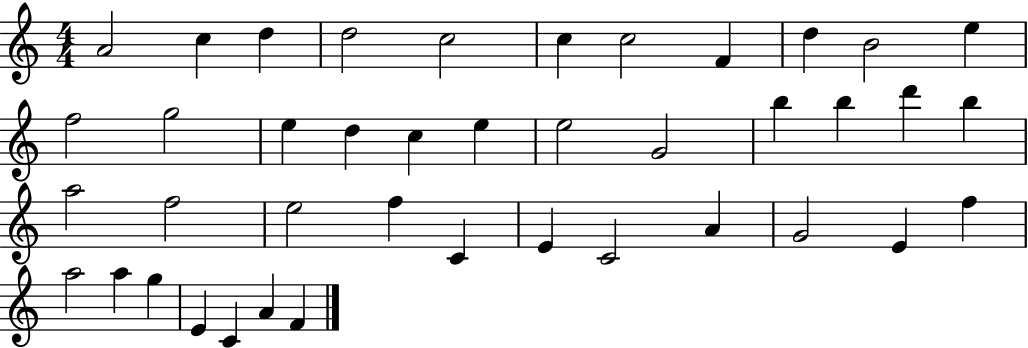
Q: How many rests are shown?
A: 0